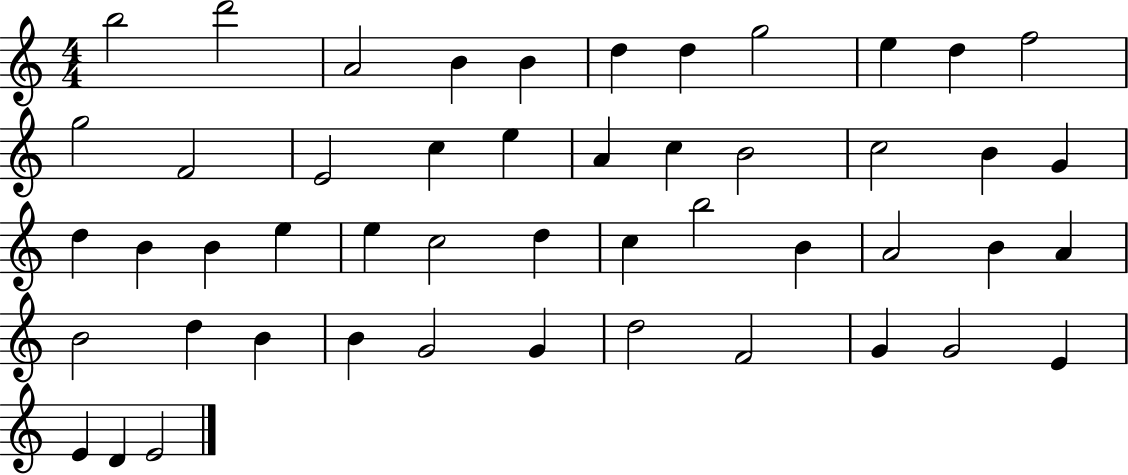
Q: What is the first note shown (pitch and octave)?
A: B5